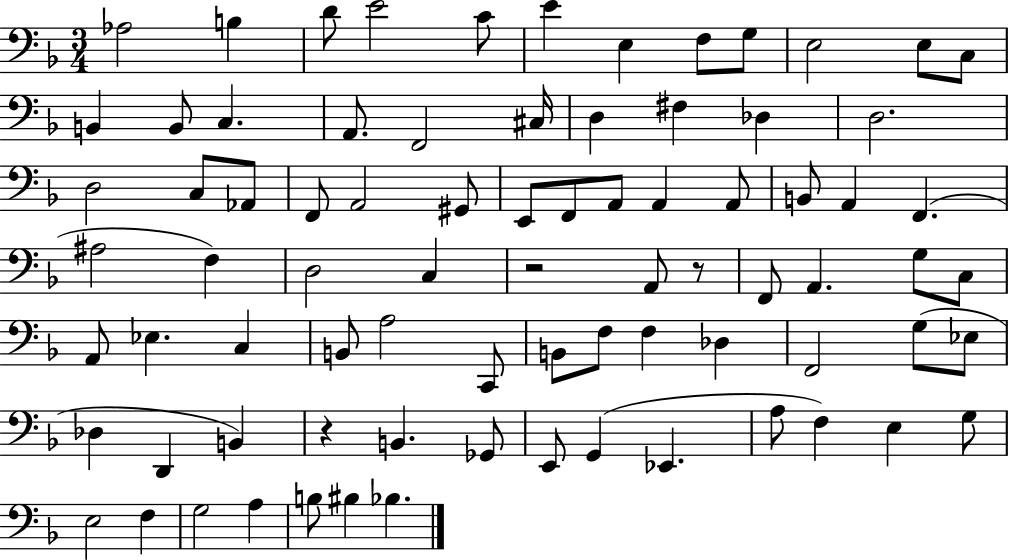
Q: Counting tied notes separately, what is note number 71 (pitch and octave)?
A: E3